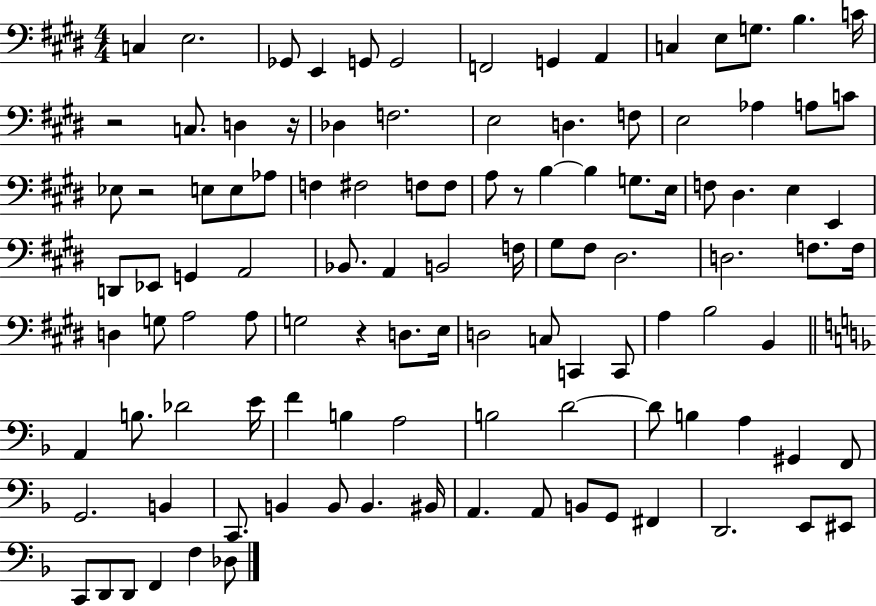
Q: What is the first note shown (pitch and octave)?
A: C3